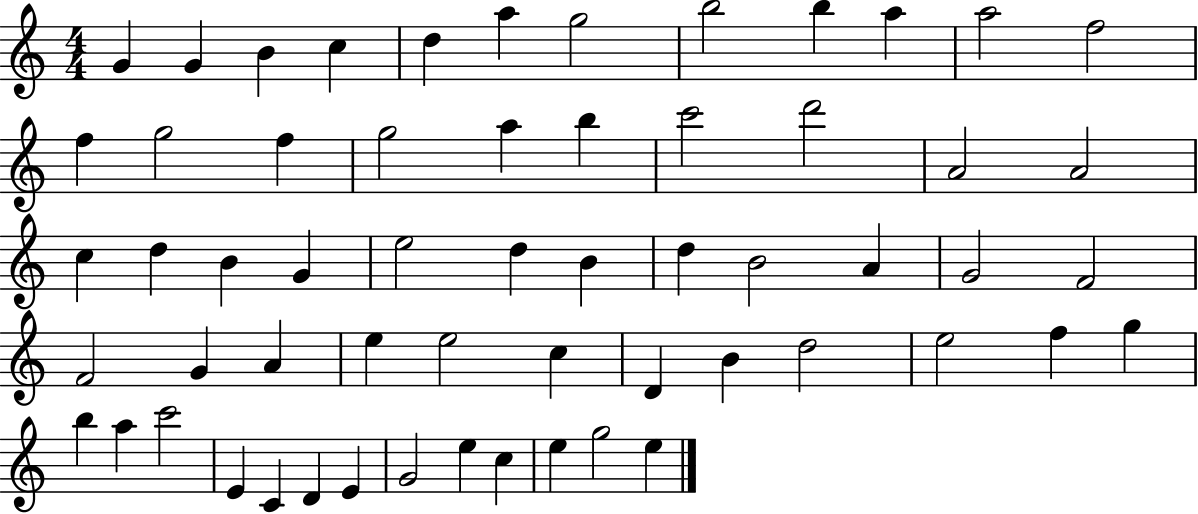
X:1
T:
M:4/4
L:1/8
K:C
G2 G2 B2 c2 | d2 a2 g4 | b4 b2 a2 | a4 f4 |
f2 g4 f2 | g4 a2 b2 | c'4 d'4 | A4 A4 |
c2 d2 B2 G2 | e4 d2 B2 | d2 B4 A2 | G4 F4 |
F4 G2 A2 | e2 e4 c2 | D2 B2 d4 | e4 f2 g2 |
b2 a2 c'4 | E2 C2 D2 E2 | G4 e2 c2 | e2 g4 e2 |]